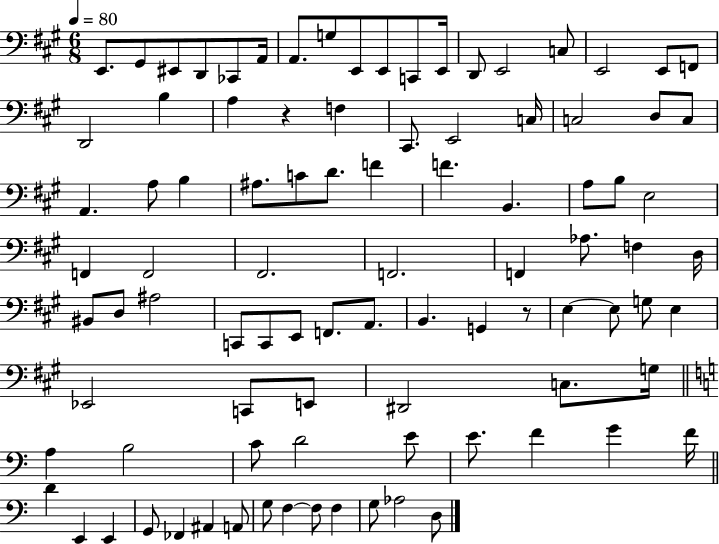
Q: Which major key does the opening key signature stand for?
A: A major